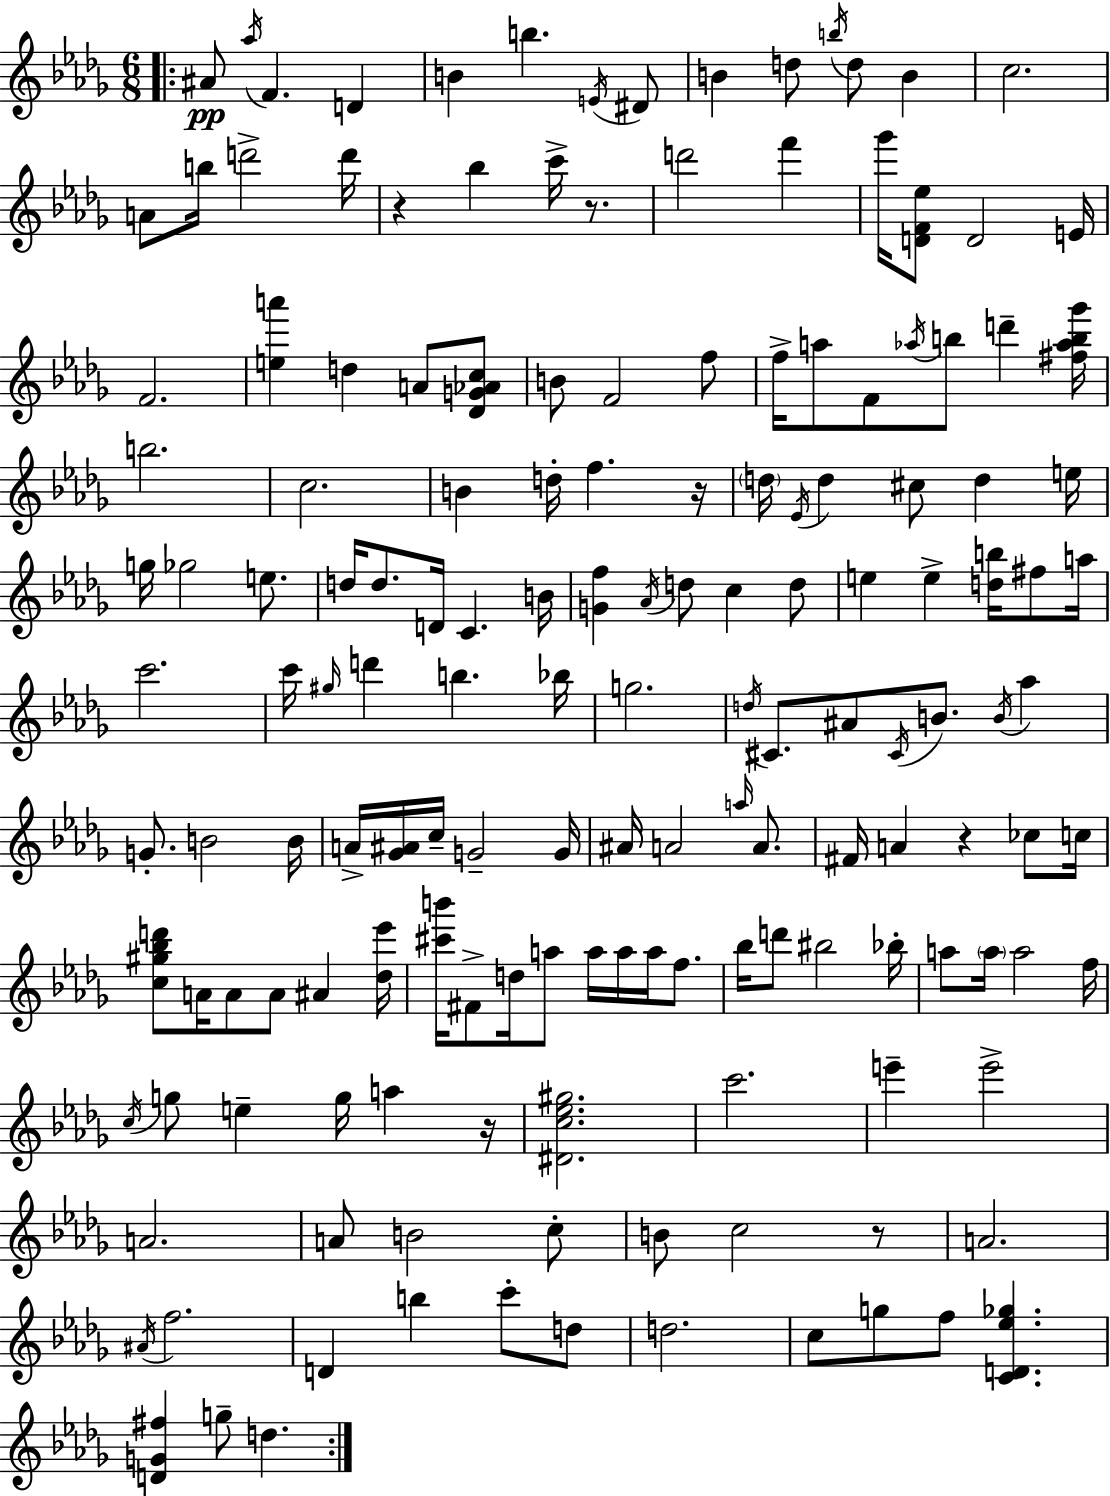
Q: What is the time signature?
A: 6/8